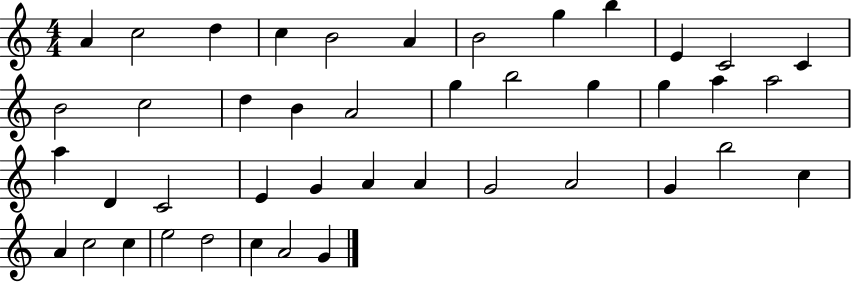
{
  \clef treble
  \numericTimeSignature
  \time 4/4
  \key c \major
  a'4 c''2 d''4 | c''4 b'2 a'4 | b'2 g''4 b''4 | e'4 c'2 c'4 | \break b'2 c''2 | d''4 b'4 a'2 | g''4 b''2 g''4 | g''4 a''4 a''2 | \break a''4 d'4 c'2 | e'4 g'4 a'4 a'4 | g'2 a'2 | g'4 b''2 c''4 | \break a'4 c''2 c''4 | e''2 d''2 | c''4 a'2 g'4 | \bar "|."
}